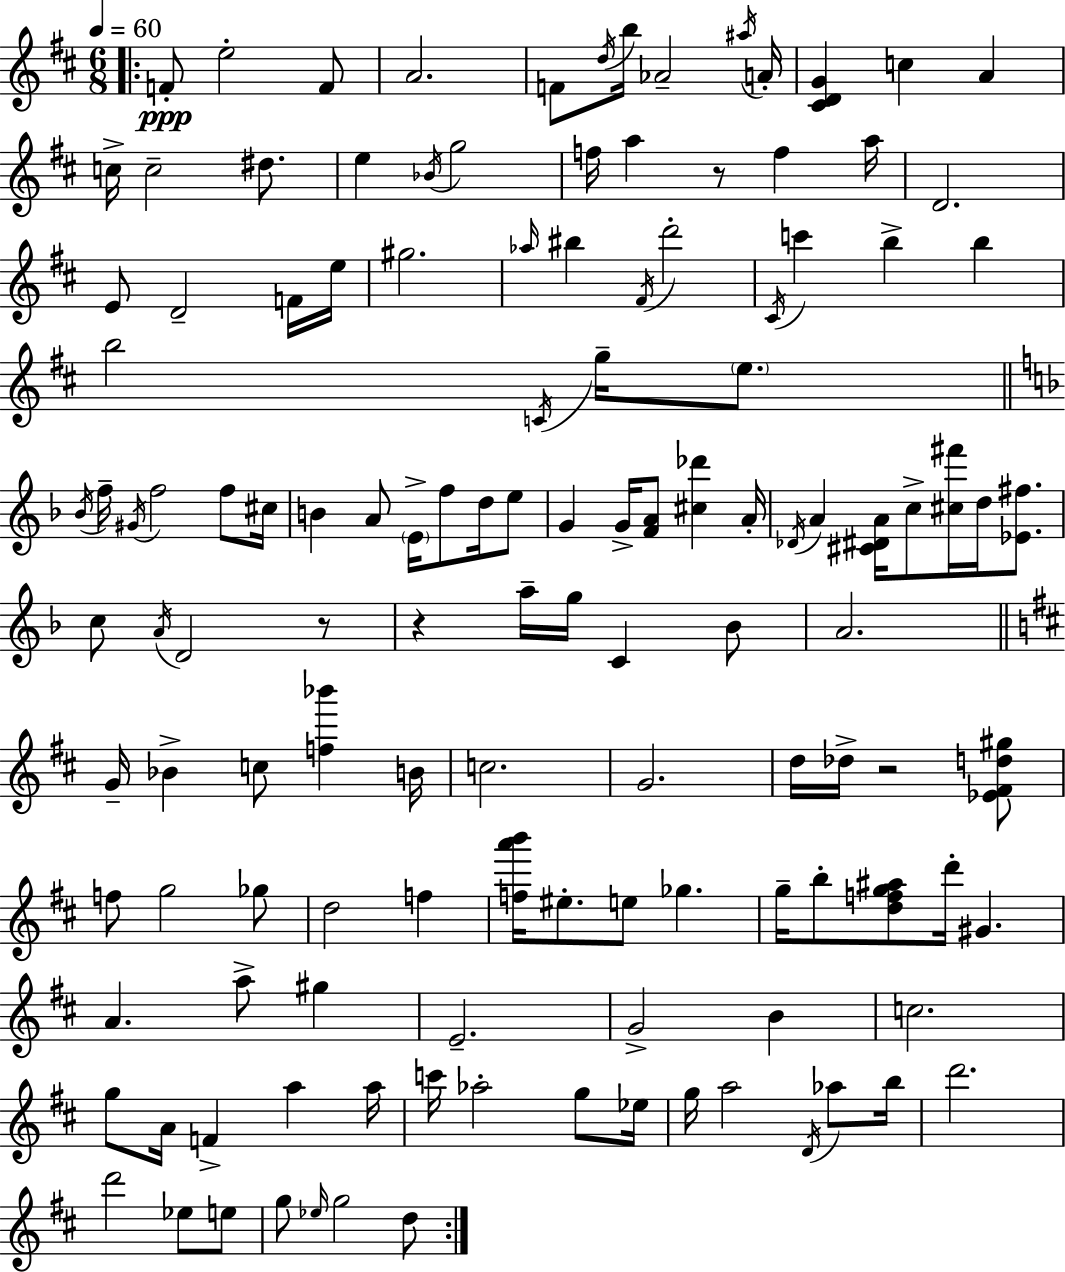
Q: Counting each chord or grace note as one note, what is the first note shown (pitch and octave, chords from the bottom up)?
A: F4